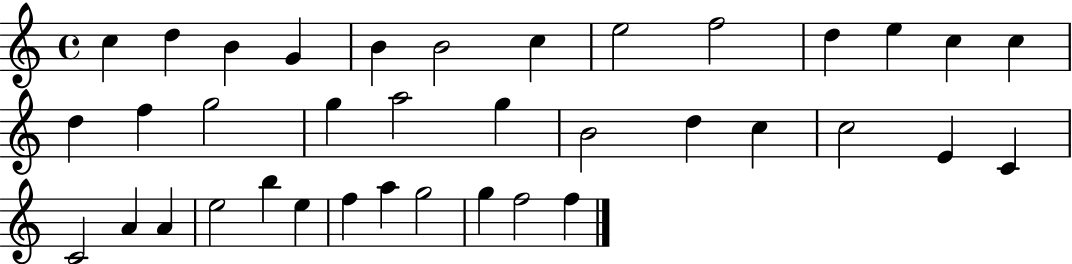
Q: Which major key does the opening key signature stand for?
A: C major